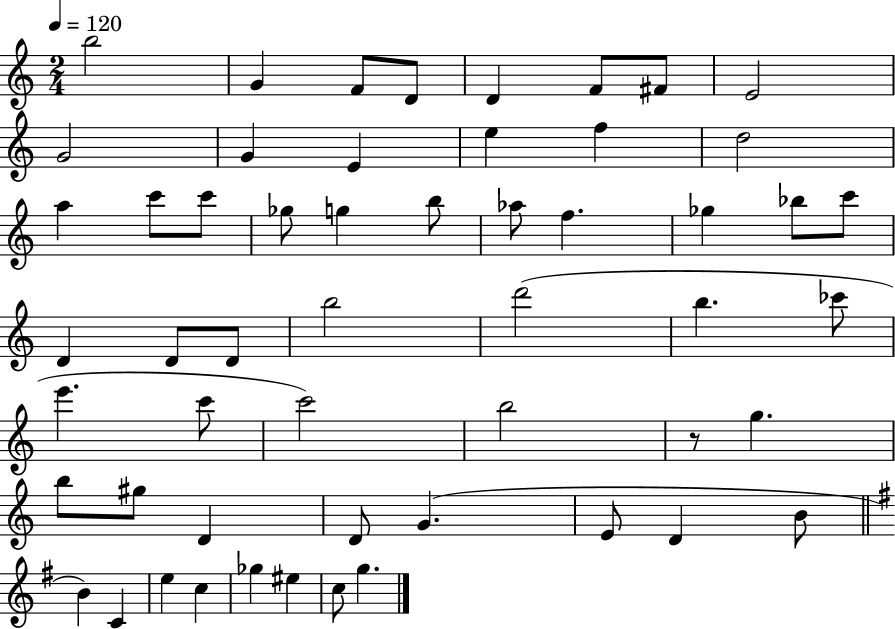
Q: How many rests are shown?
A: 1